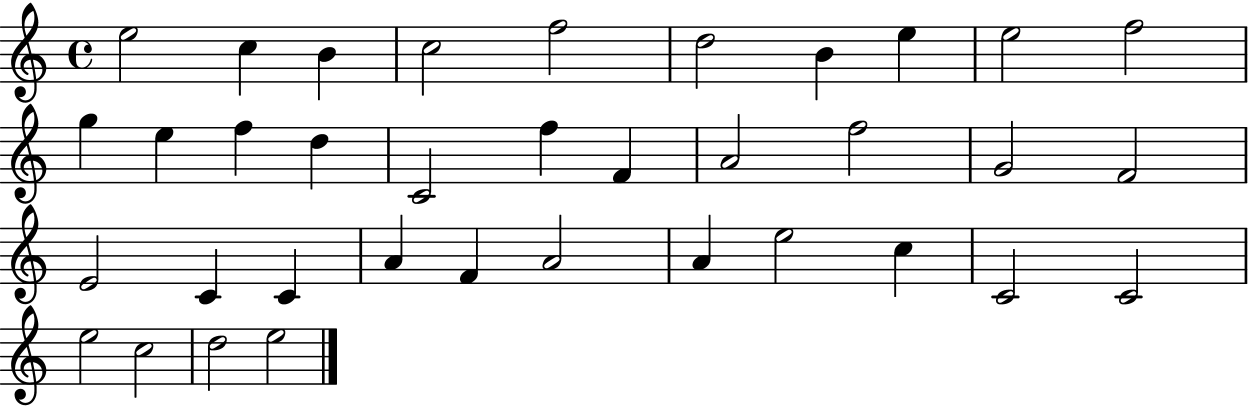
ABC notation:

X:1
T:
M:C
L:1/8
K:C
e4 c2 B2 | c4 f4 | d4 B2 e2 | e4 f4 |
g2 e2 f2 d2 | C4 f2 F2 | A4 f4 | G4 F4 |
E4 C2 C2 | A2 F2 A4 | A2 e4 c2 | C4 C4 |
e4 c4 | d4 e4 |]